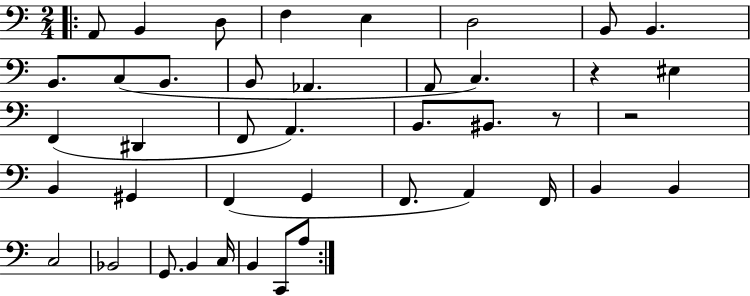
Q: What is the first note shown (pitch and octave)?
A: A2